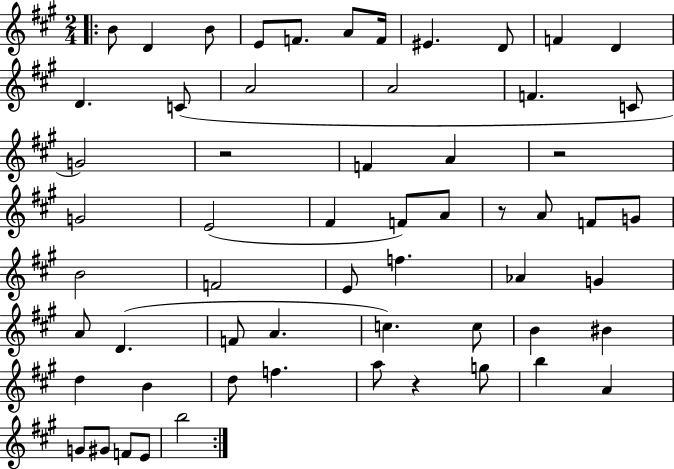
X:1
T:
M:2/4
L:1/8
K:A
|: B D2 B | E =F3/2 A =F/2 | ^E3 D | =F2 D2 |
D3 (=C | A4 | A4 | =F3 =C |
=G4) | z4 | =F2 A2 | z4 |
=G4 | (E4 | F2 =F) A | z A =F =G |
B4 | =F4 | E =f3 | _A2 =G2 |
A (D3 | =F A3 | =c3) =c | B2 ^B2 |
d2 B2 | d =f3 | a z2 =g | b2 A2 |
=G ^G =F E | b4 :|